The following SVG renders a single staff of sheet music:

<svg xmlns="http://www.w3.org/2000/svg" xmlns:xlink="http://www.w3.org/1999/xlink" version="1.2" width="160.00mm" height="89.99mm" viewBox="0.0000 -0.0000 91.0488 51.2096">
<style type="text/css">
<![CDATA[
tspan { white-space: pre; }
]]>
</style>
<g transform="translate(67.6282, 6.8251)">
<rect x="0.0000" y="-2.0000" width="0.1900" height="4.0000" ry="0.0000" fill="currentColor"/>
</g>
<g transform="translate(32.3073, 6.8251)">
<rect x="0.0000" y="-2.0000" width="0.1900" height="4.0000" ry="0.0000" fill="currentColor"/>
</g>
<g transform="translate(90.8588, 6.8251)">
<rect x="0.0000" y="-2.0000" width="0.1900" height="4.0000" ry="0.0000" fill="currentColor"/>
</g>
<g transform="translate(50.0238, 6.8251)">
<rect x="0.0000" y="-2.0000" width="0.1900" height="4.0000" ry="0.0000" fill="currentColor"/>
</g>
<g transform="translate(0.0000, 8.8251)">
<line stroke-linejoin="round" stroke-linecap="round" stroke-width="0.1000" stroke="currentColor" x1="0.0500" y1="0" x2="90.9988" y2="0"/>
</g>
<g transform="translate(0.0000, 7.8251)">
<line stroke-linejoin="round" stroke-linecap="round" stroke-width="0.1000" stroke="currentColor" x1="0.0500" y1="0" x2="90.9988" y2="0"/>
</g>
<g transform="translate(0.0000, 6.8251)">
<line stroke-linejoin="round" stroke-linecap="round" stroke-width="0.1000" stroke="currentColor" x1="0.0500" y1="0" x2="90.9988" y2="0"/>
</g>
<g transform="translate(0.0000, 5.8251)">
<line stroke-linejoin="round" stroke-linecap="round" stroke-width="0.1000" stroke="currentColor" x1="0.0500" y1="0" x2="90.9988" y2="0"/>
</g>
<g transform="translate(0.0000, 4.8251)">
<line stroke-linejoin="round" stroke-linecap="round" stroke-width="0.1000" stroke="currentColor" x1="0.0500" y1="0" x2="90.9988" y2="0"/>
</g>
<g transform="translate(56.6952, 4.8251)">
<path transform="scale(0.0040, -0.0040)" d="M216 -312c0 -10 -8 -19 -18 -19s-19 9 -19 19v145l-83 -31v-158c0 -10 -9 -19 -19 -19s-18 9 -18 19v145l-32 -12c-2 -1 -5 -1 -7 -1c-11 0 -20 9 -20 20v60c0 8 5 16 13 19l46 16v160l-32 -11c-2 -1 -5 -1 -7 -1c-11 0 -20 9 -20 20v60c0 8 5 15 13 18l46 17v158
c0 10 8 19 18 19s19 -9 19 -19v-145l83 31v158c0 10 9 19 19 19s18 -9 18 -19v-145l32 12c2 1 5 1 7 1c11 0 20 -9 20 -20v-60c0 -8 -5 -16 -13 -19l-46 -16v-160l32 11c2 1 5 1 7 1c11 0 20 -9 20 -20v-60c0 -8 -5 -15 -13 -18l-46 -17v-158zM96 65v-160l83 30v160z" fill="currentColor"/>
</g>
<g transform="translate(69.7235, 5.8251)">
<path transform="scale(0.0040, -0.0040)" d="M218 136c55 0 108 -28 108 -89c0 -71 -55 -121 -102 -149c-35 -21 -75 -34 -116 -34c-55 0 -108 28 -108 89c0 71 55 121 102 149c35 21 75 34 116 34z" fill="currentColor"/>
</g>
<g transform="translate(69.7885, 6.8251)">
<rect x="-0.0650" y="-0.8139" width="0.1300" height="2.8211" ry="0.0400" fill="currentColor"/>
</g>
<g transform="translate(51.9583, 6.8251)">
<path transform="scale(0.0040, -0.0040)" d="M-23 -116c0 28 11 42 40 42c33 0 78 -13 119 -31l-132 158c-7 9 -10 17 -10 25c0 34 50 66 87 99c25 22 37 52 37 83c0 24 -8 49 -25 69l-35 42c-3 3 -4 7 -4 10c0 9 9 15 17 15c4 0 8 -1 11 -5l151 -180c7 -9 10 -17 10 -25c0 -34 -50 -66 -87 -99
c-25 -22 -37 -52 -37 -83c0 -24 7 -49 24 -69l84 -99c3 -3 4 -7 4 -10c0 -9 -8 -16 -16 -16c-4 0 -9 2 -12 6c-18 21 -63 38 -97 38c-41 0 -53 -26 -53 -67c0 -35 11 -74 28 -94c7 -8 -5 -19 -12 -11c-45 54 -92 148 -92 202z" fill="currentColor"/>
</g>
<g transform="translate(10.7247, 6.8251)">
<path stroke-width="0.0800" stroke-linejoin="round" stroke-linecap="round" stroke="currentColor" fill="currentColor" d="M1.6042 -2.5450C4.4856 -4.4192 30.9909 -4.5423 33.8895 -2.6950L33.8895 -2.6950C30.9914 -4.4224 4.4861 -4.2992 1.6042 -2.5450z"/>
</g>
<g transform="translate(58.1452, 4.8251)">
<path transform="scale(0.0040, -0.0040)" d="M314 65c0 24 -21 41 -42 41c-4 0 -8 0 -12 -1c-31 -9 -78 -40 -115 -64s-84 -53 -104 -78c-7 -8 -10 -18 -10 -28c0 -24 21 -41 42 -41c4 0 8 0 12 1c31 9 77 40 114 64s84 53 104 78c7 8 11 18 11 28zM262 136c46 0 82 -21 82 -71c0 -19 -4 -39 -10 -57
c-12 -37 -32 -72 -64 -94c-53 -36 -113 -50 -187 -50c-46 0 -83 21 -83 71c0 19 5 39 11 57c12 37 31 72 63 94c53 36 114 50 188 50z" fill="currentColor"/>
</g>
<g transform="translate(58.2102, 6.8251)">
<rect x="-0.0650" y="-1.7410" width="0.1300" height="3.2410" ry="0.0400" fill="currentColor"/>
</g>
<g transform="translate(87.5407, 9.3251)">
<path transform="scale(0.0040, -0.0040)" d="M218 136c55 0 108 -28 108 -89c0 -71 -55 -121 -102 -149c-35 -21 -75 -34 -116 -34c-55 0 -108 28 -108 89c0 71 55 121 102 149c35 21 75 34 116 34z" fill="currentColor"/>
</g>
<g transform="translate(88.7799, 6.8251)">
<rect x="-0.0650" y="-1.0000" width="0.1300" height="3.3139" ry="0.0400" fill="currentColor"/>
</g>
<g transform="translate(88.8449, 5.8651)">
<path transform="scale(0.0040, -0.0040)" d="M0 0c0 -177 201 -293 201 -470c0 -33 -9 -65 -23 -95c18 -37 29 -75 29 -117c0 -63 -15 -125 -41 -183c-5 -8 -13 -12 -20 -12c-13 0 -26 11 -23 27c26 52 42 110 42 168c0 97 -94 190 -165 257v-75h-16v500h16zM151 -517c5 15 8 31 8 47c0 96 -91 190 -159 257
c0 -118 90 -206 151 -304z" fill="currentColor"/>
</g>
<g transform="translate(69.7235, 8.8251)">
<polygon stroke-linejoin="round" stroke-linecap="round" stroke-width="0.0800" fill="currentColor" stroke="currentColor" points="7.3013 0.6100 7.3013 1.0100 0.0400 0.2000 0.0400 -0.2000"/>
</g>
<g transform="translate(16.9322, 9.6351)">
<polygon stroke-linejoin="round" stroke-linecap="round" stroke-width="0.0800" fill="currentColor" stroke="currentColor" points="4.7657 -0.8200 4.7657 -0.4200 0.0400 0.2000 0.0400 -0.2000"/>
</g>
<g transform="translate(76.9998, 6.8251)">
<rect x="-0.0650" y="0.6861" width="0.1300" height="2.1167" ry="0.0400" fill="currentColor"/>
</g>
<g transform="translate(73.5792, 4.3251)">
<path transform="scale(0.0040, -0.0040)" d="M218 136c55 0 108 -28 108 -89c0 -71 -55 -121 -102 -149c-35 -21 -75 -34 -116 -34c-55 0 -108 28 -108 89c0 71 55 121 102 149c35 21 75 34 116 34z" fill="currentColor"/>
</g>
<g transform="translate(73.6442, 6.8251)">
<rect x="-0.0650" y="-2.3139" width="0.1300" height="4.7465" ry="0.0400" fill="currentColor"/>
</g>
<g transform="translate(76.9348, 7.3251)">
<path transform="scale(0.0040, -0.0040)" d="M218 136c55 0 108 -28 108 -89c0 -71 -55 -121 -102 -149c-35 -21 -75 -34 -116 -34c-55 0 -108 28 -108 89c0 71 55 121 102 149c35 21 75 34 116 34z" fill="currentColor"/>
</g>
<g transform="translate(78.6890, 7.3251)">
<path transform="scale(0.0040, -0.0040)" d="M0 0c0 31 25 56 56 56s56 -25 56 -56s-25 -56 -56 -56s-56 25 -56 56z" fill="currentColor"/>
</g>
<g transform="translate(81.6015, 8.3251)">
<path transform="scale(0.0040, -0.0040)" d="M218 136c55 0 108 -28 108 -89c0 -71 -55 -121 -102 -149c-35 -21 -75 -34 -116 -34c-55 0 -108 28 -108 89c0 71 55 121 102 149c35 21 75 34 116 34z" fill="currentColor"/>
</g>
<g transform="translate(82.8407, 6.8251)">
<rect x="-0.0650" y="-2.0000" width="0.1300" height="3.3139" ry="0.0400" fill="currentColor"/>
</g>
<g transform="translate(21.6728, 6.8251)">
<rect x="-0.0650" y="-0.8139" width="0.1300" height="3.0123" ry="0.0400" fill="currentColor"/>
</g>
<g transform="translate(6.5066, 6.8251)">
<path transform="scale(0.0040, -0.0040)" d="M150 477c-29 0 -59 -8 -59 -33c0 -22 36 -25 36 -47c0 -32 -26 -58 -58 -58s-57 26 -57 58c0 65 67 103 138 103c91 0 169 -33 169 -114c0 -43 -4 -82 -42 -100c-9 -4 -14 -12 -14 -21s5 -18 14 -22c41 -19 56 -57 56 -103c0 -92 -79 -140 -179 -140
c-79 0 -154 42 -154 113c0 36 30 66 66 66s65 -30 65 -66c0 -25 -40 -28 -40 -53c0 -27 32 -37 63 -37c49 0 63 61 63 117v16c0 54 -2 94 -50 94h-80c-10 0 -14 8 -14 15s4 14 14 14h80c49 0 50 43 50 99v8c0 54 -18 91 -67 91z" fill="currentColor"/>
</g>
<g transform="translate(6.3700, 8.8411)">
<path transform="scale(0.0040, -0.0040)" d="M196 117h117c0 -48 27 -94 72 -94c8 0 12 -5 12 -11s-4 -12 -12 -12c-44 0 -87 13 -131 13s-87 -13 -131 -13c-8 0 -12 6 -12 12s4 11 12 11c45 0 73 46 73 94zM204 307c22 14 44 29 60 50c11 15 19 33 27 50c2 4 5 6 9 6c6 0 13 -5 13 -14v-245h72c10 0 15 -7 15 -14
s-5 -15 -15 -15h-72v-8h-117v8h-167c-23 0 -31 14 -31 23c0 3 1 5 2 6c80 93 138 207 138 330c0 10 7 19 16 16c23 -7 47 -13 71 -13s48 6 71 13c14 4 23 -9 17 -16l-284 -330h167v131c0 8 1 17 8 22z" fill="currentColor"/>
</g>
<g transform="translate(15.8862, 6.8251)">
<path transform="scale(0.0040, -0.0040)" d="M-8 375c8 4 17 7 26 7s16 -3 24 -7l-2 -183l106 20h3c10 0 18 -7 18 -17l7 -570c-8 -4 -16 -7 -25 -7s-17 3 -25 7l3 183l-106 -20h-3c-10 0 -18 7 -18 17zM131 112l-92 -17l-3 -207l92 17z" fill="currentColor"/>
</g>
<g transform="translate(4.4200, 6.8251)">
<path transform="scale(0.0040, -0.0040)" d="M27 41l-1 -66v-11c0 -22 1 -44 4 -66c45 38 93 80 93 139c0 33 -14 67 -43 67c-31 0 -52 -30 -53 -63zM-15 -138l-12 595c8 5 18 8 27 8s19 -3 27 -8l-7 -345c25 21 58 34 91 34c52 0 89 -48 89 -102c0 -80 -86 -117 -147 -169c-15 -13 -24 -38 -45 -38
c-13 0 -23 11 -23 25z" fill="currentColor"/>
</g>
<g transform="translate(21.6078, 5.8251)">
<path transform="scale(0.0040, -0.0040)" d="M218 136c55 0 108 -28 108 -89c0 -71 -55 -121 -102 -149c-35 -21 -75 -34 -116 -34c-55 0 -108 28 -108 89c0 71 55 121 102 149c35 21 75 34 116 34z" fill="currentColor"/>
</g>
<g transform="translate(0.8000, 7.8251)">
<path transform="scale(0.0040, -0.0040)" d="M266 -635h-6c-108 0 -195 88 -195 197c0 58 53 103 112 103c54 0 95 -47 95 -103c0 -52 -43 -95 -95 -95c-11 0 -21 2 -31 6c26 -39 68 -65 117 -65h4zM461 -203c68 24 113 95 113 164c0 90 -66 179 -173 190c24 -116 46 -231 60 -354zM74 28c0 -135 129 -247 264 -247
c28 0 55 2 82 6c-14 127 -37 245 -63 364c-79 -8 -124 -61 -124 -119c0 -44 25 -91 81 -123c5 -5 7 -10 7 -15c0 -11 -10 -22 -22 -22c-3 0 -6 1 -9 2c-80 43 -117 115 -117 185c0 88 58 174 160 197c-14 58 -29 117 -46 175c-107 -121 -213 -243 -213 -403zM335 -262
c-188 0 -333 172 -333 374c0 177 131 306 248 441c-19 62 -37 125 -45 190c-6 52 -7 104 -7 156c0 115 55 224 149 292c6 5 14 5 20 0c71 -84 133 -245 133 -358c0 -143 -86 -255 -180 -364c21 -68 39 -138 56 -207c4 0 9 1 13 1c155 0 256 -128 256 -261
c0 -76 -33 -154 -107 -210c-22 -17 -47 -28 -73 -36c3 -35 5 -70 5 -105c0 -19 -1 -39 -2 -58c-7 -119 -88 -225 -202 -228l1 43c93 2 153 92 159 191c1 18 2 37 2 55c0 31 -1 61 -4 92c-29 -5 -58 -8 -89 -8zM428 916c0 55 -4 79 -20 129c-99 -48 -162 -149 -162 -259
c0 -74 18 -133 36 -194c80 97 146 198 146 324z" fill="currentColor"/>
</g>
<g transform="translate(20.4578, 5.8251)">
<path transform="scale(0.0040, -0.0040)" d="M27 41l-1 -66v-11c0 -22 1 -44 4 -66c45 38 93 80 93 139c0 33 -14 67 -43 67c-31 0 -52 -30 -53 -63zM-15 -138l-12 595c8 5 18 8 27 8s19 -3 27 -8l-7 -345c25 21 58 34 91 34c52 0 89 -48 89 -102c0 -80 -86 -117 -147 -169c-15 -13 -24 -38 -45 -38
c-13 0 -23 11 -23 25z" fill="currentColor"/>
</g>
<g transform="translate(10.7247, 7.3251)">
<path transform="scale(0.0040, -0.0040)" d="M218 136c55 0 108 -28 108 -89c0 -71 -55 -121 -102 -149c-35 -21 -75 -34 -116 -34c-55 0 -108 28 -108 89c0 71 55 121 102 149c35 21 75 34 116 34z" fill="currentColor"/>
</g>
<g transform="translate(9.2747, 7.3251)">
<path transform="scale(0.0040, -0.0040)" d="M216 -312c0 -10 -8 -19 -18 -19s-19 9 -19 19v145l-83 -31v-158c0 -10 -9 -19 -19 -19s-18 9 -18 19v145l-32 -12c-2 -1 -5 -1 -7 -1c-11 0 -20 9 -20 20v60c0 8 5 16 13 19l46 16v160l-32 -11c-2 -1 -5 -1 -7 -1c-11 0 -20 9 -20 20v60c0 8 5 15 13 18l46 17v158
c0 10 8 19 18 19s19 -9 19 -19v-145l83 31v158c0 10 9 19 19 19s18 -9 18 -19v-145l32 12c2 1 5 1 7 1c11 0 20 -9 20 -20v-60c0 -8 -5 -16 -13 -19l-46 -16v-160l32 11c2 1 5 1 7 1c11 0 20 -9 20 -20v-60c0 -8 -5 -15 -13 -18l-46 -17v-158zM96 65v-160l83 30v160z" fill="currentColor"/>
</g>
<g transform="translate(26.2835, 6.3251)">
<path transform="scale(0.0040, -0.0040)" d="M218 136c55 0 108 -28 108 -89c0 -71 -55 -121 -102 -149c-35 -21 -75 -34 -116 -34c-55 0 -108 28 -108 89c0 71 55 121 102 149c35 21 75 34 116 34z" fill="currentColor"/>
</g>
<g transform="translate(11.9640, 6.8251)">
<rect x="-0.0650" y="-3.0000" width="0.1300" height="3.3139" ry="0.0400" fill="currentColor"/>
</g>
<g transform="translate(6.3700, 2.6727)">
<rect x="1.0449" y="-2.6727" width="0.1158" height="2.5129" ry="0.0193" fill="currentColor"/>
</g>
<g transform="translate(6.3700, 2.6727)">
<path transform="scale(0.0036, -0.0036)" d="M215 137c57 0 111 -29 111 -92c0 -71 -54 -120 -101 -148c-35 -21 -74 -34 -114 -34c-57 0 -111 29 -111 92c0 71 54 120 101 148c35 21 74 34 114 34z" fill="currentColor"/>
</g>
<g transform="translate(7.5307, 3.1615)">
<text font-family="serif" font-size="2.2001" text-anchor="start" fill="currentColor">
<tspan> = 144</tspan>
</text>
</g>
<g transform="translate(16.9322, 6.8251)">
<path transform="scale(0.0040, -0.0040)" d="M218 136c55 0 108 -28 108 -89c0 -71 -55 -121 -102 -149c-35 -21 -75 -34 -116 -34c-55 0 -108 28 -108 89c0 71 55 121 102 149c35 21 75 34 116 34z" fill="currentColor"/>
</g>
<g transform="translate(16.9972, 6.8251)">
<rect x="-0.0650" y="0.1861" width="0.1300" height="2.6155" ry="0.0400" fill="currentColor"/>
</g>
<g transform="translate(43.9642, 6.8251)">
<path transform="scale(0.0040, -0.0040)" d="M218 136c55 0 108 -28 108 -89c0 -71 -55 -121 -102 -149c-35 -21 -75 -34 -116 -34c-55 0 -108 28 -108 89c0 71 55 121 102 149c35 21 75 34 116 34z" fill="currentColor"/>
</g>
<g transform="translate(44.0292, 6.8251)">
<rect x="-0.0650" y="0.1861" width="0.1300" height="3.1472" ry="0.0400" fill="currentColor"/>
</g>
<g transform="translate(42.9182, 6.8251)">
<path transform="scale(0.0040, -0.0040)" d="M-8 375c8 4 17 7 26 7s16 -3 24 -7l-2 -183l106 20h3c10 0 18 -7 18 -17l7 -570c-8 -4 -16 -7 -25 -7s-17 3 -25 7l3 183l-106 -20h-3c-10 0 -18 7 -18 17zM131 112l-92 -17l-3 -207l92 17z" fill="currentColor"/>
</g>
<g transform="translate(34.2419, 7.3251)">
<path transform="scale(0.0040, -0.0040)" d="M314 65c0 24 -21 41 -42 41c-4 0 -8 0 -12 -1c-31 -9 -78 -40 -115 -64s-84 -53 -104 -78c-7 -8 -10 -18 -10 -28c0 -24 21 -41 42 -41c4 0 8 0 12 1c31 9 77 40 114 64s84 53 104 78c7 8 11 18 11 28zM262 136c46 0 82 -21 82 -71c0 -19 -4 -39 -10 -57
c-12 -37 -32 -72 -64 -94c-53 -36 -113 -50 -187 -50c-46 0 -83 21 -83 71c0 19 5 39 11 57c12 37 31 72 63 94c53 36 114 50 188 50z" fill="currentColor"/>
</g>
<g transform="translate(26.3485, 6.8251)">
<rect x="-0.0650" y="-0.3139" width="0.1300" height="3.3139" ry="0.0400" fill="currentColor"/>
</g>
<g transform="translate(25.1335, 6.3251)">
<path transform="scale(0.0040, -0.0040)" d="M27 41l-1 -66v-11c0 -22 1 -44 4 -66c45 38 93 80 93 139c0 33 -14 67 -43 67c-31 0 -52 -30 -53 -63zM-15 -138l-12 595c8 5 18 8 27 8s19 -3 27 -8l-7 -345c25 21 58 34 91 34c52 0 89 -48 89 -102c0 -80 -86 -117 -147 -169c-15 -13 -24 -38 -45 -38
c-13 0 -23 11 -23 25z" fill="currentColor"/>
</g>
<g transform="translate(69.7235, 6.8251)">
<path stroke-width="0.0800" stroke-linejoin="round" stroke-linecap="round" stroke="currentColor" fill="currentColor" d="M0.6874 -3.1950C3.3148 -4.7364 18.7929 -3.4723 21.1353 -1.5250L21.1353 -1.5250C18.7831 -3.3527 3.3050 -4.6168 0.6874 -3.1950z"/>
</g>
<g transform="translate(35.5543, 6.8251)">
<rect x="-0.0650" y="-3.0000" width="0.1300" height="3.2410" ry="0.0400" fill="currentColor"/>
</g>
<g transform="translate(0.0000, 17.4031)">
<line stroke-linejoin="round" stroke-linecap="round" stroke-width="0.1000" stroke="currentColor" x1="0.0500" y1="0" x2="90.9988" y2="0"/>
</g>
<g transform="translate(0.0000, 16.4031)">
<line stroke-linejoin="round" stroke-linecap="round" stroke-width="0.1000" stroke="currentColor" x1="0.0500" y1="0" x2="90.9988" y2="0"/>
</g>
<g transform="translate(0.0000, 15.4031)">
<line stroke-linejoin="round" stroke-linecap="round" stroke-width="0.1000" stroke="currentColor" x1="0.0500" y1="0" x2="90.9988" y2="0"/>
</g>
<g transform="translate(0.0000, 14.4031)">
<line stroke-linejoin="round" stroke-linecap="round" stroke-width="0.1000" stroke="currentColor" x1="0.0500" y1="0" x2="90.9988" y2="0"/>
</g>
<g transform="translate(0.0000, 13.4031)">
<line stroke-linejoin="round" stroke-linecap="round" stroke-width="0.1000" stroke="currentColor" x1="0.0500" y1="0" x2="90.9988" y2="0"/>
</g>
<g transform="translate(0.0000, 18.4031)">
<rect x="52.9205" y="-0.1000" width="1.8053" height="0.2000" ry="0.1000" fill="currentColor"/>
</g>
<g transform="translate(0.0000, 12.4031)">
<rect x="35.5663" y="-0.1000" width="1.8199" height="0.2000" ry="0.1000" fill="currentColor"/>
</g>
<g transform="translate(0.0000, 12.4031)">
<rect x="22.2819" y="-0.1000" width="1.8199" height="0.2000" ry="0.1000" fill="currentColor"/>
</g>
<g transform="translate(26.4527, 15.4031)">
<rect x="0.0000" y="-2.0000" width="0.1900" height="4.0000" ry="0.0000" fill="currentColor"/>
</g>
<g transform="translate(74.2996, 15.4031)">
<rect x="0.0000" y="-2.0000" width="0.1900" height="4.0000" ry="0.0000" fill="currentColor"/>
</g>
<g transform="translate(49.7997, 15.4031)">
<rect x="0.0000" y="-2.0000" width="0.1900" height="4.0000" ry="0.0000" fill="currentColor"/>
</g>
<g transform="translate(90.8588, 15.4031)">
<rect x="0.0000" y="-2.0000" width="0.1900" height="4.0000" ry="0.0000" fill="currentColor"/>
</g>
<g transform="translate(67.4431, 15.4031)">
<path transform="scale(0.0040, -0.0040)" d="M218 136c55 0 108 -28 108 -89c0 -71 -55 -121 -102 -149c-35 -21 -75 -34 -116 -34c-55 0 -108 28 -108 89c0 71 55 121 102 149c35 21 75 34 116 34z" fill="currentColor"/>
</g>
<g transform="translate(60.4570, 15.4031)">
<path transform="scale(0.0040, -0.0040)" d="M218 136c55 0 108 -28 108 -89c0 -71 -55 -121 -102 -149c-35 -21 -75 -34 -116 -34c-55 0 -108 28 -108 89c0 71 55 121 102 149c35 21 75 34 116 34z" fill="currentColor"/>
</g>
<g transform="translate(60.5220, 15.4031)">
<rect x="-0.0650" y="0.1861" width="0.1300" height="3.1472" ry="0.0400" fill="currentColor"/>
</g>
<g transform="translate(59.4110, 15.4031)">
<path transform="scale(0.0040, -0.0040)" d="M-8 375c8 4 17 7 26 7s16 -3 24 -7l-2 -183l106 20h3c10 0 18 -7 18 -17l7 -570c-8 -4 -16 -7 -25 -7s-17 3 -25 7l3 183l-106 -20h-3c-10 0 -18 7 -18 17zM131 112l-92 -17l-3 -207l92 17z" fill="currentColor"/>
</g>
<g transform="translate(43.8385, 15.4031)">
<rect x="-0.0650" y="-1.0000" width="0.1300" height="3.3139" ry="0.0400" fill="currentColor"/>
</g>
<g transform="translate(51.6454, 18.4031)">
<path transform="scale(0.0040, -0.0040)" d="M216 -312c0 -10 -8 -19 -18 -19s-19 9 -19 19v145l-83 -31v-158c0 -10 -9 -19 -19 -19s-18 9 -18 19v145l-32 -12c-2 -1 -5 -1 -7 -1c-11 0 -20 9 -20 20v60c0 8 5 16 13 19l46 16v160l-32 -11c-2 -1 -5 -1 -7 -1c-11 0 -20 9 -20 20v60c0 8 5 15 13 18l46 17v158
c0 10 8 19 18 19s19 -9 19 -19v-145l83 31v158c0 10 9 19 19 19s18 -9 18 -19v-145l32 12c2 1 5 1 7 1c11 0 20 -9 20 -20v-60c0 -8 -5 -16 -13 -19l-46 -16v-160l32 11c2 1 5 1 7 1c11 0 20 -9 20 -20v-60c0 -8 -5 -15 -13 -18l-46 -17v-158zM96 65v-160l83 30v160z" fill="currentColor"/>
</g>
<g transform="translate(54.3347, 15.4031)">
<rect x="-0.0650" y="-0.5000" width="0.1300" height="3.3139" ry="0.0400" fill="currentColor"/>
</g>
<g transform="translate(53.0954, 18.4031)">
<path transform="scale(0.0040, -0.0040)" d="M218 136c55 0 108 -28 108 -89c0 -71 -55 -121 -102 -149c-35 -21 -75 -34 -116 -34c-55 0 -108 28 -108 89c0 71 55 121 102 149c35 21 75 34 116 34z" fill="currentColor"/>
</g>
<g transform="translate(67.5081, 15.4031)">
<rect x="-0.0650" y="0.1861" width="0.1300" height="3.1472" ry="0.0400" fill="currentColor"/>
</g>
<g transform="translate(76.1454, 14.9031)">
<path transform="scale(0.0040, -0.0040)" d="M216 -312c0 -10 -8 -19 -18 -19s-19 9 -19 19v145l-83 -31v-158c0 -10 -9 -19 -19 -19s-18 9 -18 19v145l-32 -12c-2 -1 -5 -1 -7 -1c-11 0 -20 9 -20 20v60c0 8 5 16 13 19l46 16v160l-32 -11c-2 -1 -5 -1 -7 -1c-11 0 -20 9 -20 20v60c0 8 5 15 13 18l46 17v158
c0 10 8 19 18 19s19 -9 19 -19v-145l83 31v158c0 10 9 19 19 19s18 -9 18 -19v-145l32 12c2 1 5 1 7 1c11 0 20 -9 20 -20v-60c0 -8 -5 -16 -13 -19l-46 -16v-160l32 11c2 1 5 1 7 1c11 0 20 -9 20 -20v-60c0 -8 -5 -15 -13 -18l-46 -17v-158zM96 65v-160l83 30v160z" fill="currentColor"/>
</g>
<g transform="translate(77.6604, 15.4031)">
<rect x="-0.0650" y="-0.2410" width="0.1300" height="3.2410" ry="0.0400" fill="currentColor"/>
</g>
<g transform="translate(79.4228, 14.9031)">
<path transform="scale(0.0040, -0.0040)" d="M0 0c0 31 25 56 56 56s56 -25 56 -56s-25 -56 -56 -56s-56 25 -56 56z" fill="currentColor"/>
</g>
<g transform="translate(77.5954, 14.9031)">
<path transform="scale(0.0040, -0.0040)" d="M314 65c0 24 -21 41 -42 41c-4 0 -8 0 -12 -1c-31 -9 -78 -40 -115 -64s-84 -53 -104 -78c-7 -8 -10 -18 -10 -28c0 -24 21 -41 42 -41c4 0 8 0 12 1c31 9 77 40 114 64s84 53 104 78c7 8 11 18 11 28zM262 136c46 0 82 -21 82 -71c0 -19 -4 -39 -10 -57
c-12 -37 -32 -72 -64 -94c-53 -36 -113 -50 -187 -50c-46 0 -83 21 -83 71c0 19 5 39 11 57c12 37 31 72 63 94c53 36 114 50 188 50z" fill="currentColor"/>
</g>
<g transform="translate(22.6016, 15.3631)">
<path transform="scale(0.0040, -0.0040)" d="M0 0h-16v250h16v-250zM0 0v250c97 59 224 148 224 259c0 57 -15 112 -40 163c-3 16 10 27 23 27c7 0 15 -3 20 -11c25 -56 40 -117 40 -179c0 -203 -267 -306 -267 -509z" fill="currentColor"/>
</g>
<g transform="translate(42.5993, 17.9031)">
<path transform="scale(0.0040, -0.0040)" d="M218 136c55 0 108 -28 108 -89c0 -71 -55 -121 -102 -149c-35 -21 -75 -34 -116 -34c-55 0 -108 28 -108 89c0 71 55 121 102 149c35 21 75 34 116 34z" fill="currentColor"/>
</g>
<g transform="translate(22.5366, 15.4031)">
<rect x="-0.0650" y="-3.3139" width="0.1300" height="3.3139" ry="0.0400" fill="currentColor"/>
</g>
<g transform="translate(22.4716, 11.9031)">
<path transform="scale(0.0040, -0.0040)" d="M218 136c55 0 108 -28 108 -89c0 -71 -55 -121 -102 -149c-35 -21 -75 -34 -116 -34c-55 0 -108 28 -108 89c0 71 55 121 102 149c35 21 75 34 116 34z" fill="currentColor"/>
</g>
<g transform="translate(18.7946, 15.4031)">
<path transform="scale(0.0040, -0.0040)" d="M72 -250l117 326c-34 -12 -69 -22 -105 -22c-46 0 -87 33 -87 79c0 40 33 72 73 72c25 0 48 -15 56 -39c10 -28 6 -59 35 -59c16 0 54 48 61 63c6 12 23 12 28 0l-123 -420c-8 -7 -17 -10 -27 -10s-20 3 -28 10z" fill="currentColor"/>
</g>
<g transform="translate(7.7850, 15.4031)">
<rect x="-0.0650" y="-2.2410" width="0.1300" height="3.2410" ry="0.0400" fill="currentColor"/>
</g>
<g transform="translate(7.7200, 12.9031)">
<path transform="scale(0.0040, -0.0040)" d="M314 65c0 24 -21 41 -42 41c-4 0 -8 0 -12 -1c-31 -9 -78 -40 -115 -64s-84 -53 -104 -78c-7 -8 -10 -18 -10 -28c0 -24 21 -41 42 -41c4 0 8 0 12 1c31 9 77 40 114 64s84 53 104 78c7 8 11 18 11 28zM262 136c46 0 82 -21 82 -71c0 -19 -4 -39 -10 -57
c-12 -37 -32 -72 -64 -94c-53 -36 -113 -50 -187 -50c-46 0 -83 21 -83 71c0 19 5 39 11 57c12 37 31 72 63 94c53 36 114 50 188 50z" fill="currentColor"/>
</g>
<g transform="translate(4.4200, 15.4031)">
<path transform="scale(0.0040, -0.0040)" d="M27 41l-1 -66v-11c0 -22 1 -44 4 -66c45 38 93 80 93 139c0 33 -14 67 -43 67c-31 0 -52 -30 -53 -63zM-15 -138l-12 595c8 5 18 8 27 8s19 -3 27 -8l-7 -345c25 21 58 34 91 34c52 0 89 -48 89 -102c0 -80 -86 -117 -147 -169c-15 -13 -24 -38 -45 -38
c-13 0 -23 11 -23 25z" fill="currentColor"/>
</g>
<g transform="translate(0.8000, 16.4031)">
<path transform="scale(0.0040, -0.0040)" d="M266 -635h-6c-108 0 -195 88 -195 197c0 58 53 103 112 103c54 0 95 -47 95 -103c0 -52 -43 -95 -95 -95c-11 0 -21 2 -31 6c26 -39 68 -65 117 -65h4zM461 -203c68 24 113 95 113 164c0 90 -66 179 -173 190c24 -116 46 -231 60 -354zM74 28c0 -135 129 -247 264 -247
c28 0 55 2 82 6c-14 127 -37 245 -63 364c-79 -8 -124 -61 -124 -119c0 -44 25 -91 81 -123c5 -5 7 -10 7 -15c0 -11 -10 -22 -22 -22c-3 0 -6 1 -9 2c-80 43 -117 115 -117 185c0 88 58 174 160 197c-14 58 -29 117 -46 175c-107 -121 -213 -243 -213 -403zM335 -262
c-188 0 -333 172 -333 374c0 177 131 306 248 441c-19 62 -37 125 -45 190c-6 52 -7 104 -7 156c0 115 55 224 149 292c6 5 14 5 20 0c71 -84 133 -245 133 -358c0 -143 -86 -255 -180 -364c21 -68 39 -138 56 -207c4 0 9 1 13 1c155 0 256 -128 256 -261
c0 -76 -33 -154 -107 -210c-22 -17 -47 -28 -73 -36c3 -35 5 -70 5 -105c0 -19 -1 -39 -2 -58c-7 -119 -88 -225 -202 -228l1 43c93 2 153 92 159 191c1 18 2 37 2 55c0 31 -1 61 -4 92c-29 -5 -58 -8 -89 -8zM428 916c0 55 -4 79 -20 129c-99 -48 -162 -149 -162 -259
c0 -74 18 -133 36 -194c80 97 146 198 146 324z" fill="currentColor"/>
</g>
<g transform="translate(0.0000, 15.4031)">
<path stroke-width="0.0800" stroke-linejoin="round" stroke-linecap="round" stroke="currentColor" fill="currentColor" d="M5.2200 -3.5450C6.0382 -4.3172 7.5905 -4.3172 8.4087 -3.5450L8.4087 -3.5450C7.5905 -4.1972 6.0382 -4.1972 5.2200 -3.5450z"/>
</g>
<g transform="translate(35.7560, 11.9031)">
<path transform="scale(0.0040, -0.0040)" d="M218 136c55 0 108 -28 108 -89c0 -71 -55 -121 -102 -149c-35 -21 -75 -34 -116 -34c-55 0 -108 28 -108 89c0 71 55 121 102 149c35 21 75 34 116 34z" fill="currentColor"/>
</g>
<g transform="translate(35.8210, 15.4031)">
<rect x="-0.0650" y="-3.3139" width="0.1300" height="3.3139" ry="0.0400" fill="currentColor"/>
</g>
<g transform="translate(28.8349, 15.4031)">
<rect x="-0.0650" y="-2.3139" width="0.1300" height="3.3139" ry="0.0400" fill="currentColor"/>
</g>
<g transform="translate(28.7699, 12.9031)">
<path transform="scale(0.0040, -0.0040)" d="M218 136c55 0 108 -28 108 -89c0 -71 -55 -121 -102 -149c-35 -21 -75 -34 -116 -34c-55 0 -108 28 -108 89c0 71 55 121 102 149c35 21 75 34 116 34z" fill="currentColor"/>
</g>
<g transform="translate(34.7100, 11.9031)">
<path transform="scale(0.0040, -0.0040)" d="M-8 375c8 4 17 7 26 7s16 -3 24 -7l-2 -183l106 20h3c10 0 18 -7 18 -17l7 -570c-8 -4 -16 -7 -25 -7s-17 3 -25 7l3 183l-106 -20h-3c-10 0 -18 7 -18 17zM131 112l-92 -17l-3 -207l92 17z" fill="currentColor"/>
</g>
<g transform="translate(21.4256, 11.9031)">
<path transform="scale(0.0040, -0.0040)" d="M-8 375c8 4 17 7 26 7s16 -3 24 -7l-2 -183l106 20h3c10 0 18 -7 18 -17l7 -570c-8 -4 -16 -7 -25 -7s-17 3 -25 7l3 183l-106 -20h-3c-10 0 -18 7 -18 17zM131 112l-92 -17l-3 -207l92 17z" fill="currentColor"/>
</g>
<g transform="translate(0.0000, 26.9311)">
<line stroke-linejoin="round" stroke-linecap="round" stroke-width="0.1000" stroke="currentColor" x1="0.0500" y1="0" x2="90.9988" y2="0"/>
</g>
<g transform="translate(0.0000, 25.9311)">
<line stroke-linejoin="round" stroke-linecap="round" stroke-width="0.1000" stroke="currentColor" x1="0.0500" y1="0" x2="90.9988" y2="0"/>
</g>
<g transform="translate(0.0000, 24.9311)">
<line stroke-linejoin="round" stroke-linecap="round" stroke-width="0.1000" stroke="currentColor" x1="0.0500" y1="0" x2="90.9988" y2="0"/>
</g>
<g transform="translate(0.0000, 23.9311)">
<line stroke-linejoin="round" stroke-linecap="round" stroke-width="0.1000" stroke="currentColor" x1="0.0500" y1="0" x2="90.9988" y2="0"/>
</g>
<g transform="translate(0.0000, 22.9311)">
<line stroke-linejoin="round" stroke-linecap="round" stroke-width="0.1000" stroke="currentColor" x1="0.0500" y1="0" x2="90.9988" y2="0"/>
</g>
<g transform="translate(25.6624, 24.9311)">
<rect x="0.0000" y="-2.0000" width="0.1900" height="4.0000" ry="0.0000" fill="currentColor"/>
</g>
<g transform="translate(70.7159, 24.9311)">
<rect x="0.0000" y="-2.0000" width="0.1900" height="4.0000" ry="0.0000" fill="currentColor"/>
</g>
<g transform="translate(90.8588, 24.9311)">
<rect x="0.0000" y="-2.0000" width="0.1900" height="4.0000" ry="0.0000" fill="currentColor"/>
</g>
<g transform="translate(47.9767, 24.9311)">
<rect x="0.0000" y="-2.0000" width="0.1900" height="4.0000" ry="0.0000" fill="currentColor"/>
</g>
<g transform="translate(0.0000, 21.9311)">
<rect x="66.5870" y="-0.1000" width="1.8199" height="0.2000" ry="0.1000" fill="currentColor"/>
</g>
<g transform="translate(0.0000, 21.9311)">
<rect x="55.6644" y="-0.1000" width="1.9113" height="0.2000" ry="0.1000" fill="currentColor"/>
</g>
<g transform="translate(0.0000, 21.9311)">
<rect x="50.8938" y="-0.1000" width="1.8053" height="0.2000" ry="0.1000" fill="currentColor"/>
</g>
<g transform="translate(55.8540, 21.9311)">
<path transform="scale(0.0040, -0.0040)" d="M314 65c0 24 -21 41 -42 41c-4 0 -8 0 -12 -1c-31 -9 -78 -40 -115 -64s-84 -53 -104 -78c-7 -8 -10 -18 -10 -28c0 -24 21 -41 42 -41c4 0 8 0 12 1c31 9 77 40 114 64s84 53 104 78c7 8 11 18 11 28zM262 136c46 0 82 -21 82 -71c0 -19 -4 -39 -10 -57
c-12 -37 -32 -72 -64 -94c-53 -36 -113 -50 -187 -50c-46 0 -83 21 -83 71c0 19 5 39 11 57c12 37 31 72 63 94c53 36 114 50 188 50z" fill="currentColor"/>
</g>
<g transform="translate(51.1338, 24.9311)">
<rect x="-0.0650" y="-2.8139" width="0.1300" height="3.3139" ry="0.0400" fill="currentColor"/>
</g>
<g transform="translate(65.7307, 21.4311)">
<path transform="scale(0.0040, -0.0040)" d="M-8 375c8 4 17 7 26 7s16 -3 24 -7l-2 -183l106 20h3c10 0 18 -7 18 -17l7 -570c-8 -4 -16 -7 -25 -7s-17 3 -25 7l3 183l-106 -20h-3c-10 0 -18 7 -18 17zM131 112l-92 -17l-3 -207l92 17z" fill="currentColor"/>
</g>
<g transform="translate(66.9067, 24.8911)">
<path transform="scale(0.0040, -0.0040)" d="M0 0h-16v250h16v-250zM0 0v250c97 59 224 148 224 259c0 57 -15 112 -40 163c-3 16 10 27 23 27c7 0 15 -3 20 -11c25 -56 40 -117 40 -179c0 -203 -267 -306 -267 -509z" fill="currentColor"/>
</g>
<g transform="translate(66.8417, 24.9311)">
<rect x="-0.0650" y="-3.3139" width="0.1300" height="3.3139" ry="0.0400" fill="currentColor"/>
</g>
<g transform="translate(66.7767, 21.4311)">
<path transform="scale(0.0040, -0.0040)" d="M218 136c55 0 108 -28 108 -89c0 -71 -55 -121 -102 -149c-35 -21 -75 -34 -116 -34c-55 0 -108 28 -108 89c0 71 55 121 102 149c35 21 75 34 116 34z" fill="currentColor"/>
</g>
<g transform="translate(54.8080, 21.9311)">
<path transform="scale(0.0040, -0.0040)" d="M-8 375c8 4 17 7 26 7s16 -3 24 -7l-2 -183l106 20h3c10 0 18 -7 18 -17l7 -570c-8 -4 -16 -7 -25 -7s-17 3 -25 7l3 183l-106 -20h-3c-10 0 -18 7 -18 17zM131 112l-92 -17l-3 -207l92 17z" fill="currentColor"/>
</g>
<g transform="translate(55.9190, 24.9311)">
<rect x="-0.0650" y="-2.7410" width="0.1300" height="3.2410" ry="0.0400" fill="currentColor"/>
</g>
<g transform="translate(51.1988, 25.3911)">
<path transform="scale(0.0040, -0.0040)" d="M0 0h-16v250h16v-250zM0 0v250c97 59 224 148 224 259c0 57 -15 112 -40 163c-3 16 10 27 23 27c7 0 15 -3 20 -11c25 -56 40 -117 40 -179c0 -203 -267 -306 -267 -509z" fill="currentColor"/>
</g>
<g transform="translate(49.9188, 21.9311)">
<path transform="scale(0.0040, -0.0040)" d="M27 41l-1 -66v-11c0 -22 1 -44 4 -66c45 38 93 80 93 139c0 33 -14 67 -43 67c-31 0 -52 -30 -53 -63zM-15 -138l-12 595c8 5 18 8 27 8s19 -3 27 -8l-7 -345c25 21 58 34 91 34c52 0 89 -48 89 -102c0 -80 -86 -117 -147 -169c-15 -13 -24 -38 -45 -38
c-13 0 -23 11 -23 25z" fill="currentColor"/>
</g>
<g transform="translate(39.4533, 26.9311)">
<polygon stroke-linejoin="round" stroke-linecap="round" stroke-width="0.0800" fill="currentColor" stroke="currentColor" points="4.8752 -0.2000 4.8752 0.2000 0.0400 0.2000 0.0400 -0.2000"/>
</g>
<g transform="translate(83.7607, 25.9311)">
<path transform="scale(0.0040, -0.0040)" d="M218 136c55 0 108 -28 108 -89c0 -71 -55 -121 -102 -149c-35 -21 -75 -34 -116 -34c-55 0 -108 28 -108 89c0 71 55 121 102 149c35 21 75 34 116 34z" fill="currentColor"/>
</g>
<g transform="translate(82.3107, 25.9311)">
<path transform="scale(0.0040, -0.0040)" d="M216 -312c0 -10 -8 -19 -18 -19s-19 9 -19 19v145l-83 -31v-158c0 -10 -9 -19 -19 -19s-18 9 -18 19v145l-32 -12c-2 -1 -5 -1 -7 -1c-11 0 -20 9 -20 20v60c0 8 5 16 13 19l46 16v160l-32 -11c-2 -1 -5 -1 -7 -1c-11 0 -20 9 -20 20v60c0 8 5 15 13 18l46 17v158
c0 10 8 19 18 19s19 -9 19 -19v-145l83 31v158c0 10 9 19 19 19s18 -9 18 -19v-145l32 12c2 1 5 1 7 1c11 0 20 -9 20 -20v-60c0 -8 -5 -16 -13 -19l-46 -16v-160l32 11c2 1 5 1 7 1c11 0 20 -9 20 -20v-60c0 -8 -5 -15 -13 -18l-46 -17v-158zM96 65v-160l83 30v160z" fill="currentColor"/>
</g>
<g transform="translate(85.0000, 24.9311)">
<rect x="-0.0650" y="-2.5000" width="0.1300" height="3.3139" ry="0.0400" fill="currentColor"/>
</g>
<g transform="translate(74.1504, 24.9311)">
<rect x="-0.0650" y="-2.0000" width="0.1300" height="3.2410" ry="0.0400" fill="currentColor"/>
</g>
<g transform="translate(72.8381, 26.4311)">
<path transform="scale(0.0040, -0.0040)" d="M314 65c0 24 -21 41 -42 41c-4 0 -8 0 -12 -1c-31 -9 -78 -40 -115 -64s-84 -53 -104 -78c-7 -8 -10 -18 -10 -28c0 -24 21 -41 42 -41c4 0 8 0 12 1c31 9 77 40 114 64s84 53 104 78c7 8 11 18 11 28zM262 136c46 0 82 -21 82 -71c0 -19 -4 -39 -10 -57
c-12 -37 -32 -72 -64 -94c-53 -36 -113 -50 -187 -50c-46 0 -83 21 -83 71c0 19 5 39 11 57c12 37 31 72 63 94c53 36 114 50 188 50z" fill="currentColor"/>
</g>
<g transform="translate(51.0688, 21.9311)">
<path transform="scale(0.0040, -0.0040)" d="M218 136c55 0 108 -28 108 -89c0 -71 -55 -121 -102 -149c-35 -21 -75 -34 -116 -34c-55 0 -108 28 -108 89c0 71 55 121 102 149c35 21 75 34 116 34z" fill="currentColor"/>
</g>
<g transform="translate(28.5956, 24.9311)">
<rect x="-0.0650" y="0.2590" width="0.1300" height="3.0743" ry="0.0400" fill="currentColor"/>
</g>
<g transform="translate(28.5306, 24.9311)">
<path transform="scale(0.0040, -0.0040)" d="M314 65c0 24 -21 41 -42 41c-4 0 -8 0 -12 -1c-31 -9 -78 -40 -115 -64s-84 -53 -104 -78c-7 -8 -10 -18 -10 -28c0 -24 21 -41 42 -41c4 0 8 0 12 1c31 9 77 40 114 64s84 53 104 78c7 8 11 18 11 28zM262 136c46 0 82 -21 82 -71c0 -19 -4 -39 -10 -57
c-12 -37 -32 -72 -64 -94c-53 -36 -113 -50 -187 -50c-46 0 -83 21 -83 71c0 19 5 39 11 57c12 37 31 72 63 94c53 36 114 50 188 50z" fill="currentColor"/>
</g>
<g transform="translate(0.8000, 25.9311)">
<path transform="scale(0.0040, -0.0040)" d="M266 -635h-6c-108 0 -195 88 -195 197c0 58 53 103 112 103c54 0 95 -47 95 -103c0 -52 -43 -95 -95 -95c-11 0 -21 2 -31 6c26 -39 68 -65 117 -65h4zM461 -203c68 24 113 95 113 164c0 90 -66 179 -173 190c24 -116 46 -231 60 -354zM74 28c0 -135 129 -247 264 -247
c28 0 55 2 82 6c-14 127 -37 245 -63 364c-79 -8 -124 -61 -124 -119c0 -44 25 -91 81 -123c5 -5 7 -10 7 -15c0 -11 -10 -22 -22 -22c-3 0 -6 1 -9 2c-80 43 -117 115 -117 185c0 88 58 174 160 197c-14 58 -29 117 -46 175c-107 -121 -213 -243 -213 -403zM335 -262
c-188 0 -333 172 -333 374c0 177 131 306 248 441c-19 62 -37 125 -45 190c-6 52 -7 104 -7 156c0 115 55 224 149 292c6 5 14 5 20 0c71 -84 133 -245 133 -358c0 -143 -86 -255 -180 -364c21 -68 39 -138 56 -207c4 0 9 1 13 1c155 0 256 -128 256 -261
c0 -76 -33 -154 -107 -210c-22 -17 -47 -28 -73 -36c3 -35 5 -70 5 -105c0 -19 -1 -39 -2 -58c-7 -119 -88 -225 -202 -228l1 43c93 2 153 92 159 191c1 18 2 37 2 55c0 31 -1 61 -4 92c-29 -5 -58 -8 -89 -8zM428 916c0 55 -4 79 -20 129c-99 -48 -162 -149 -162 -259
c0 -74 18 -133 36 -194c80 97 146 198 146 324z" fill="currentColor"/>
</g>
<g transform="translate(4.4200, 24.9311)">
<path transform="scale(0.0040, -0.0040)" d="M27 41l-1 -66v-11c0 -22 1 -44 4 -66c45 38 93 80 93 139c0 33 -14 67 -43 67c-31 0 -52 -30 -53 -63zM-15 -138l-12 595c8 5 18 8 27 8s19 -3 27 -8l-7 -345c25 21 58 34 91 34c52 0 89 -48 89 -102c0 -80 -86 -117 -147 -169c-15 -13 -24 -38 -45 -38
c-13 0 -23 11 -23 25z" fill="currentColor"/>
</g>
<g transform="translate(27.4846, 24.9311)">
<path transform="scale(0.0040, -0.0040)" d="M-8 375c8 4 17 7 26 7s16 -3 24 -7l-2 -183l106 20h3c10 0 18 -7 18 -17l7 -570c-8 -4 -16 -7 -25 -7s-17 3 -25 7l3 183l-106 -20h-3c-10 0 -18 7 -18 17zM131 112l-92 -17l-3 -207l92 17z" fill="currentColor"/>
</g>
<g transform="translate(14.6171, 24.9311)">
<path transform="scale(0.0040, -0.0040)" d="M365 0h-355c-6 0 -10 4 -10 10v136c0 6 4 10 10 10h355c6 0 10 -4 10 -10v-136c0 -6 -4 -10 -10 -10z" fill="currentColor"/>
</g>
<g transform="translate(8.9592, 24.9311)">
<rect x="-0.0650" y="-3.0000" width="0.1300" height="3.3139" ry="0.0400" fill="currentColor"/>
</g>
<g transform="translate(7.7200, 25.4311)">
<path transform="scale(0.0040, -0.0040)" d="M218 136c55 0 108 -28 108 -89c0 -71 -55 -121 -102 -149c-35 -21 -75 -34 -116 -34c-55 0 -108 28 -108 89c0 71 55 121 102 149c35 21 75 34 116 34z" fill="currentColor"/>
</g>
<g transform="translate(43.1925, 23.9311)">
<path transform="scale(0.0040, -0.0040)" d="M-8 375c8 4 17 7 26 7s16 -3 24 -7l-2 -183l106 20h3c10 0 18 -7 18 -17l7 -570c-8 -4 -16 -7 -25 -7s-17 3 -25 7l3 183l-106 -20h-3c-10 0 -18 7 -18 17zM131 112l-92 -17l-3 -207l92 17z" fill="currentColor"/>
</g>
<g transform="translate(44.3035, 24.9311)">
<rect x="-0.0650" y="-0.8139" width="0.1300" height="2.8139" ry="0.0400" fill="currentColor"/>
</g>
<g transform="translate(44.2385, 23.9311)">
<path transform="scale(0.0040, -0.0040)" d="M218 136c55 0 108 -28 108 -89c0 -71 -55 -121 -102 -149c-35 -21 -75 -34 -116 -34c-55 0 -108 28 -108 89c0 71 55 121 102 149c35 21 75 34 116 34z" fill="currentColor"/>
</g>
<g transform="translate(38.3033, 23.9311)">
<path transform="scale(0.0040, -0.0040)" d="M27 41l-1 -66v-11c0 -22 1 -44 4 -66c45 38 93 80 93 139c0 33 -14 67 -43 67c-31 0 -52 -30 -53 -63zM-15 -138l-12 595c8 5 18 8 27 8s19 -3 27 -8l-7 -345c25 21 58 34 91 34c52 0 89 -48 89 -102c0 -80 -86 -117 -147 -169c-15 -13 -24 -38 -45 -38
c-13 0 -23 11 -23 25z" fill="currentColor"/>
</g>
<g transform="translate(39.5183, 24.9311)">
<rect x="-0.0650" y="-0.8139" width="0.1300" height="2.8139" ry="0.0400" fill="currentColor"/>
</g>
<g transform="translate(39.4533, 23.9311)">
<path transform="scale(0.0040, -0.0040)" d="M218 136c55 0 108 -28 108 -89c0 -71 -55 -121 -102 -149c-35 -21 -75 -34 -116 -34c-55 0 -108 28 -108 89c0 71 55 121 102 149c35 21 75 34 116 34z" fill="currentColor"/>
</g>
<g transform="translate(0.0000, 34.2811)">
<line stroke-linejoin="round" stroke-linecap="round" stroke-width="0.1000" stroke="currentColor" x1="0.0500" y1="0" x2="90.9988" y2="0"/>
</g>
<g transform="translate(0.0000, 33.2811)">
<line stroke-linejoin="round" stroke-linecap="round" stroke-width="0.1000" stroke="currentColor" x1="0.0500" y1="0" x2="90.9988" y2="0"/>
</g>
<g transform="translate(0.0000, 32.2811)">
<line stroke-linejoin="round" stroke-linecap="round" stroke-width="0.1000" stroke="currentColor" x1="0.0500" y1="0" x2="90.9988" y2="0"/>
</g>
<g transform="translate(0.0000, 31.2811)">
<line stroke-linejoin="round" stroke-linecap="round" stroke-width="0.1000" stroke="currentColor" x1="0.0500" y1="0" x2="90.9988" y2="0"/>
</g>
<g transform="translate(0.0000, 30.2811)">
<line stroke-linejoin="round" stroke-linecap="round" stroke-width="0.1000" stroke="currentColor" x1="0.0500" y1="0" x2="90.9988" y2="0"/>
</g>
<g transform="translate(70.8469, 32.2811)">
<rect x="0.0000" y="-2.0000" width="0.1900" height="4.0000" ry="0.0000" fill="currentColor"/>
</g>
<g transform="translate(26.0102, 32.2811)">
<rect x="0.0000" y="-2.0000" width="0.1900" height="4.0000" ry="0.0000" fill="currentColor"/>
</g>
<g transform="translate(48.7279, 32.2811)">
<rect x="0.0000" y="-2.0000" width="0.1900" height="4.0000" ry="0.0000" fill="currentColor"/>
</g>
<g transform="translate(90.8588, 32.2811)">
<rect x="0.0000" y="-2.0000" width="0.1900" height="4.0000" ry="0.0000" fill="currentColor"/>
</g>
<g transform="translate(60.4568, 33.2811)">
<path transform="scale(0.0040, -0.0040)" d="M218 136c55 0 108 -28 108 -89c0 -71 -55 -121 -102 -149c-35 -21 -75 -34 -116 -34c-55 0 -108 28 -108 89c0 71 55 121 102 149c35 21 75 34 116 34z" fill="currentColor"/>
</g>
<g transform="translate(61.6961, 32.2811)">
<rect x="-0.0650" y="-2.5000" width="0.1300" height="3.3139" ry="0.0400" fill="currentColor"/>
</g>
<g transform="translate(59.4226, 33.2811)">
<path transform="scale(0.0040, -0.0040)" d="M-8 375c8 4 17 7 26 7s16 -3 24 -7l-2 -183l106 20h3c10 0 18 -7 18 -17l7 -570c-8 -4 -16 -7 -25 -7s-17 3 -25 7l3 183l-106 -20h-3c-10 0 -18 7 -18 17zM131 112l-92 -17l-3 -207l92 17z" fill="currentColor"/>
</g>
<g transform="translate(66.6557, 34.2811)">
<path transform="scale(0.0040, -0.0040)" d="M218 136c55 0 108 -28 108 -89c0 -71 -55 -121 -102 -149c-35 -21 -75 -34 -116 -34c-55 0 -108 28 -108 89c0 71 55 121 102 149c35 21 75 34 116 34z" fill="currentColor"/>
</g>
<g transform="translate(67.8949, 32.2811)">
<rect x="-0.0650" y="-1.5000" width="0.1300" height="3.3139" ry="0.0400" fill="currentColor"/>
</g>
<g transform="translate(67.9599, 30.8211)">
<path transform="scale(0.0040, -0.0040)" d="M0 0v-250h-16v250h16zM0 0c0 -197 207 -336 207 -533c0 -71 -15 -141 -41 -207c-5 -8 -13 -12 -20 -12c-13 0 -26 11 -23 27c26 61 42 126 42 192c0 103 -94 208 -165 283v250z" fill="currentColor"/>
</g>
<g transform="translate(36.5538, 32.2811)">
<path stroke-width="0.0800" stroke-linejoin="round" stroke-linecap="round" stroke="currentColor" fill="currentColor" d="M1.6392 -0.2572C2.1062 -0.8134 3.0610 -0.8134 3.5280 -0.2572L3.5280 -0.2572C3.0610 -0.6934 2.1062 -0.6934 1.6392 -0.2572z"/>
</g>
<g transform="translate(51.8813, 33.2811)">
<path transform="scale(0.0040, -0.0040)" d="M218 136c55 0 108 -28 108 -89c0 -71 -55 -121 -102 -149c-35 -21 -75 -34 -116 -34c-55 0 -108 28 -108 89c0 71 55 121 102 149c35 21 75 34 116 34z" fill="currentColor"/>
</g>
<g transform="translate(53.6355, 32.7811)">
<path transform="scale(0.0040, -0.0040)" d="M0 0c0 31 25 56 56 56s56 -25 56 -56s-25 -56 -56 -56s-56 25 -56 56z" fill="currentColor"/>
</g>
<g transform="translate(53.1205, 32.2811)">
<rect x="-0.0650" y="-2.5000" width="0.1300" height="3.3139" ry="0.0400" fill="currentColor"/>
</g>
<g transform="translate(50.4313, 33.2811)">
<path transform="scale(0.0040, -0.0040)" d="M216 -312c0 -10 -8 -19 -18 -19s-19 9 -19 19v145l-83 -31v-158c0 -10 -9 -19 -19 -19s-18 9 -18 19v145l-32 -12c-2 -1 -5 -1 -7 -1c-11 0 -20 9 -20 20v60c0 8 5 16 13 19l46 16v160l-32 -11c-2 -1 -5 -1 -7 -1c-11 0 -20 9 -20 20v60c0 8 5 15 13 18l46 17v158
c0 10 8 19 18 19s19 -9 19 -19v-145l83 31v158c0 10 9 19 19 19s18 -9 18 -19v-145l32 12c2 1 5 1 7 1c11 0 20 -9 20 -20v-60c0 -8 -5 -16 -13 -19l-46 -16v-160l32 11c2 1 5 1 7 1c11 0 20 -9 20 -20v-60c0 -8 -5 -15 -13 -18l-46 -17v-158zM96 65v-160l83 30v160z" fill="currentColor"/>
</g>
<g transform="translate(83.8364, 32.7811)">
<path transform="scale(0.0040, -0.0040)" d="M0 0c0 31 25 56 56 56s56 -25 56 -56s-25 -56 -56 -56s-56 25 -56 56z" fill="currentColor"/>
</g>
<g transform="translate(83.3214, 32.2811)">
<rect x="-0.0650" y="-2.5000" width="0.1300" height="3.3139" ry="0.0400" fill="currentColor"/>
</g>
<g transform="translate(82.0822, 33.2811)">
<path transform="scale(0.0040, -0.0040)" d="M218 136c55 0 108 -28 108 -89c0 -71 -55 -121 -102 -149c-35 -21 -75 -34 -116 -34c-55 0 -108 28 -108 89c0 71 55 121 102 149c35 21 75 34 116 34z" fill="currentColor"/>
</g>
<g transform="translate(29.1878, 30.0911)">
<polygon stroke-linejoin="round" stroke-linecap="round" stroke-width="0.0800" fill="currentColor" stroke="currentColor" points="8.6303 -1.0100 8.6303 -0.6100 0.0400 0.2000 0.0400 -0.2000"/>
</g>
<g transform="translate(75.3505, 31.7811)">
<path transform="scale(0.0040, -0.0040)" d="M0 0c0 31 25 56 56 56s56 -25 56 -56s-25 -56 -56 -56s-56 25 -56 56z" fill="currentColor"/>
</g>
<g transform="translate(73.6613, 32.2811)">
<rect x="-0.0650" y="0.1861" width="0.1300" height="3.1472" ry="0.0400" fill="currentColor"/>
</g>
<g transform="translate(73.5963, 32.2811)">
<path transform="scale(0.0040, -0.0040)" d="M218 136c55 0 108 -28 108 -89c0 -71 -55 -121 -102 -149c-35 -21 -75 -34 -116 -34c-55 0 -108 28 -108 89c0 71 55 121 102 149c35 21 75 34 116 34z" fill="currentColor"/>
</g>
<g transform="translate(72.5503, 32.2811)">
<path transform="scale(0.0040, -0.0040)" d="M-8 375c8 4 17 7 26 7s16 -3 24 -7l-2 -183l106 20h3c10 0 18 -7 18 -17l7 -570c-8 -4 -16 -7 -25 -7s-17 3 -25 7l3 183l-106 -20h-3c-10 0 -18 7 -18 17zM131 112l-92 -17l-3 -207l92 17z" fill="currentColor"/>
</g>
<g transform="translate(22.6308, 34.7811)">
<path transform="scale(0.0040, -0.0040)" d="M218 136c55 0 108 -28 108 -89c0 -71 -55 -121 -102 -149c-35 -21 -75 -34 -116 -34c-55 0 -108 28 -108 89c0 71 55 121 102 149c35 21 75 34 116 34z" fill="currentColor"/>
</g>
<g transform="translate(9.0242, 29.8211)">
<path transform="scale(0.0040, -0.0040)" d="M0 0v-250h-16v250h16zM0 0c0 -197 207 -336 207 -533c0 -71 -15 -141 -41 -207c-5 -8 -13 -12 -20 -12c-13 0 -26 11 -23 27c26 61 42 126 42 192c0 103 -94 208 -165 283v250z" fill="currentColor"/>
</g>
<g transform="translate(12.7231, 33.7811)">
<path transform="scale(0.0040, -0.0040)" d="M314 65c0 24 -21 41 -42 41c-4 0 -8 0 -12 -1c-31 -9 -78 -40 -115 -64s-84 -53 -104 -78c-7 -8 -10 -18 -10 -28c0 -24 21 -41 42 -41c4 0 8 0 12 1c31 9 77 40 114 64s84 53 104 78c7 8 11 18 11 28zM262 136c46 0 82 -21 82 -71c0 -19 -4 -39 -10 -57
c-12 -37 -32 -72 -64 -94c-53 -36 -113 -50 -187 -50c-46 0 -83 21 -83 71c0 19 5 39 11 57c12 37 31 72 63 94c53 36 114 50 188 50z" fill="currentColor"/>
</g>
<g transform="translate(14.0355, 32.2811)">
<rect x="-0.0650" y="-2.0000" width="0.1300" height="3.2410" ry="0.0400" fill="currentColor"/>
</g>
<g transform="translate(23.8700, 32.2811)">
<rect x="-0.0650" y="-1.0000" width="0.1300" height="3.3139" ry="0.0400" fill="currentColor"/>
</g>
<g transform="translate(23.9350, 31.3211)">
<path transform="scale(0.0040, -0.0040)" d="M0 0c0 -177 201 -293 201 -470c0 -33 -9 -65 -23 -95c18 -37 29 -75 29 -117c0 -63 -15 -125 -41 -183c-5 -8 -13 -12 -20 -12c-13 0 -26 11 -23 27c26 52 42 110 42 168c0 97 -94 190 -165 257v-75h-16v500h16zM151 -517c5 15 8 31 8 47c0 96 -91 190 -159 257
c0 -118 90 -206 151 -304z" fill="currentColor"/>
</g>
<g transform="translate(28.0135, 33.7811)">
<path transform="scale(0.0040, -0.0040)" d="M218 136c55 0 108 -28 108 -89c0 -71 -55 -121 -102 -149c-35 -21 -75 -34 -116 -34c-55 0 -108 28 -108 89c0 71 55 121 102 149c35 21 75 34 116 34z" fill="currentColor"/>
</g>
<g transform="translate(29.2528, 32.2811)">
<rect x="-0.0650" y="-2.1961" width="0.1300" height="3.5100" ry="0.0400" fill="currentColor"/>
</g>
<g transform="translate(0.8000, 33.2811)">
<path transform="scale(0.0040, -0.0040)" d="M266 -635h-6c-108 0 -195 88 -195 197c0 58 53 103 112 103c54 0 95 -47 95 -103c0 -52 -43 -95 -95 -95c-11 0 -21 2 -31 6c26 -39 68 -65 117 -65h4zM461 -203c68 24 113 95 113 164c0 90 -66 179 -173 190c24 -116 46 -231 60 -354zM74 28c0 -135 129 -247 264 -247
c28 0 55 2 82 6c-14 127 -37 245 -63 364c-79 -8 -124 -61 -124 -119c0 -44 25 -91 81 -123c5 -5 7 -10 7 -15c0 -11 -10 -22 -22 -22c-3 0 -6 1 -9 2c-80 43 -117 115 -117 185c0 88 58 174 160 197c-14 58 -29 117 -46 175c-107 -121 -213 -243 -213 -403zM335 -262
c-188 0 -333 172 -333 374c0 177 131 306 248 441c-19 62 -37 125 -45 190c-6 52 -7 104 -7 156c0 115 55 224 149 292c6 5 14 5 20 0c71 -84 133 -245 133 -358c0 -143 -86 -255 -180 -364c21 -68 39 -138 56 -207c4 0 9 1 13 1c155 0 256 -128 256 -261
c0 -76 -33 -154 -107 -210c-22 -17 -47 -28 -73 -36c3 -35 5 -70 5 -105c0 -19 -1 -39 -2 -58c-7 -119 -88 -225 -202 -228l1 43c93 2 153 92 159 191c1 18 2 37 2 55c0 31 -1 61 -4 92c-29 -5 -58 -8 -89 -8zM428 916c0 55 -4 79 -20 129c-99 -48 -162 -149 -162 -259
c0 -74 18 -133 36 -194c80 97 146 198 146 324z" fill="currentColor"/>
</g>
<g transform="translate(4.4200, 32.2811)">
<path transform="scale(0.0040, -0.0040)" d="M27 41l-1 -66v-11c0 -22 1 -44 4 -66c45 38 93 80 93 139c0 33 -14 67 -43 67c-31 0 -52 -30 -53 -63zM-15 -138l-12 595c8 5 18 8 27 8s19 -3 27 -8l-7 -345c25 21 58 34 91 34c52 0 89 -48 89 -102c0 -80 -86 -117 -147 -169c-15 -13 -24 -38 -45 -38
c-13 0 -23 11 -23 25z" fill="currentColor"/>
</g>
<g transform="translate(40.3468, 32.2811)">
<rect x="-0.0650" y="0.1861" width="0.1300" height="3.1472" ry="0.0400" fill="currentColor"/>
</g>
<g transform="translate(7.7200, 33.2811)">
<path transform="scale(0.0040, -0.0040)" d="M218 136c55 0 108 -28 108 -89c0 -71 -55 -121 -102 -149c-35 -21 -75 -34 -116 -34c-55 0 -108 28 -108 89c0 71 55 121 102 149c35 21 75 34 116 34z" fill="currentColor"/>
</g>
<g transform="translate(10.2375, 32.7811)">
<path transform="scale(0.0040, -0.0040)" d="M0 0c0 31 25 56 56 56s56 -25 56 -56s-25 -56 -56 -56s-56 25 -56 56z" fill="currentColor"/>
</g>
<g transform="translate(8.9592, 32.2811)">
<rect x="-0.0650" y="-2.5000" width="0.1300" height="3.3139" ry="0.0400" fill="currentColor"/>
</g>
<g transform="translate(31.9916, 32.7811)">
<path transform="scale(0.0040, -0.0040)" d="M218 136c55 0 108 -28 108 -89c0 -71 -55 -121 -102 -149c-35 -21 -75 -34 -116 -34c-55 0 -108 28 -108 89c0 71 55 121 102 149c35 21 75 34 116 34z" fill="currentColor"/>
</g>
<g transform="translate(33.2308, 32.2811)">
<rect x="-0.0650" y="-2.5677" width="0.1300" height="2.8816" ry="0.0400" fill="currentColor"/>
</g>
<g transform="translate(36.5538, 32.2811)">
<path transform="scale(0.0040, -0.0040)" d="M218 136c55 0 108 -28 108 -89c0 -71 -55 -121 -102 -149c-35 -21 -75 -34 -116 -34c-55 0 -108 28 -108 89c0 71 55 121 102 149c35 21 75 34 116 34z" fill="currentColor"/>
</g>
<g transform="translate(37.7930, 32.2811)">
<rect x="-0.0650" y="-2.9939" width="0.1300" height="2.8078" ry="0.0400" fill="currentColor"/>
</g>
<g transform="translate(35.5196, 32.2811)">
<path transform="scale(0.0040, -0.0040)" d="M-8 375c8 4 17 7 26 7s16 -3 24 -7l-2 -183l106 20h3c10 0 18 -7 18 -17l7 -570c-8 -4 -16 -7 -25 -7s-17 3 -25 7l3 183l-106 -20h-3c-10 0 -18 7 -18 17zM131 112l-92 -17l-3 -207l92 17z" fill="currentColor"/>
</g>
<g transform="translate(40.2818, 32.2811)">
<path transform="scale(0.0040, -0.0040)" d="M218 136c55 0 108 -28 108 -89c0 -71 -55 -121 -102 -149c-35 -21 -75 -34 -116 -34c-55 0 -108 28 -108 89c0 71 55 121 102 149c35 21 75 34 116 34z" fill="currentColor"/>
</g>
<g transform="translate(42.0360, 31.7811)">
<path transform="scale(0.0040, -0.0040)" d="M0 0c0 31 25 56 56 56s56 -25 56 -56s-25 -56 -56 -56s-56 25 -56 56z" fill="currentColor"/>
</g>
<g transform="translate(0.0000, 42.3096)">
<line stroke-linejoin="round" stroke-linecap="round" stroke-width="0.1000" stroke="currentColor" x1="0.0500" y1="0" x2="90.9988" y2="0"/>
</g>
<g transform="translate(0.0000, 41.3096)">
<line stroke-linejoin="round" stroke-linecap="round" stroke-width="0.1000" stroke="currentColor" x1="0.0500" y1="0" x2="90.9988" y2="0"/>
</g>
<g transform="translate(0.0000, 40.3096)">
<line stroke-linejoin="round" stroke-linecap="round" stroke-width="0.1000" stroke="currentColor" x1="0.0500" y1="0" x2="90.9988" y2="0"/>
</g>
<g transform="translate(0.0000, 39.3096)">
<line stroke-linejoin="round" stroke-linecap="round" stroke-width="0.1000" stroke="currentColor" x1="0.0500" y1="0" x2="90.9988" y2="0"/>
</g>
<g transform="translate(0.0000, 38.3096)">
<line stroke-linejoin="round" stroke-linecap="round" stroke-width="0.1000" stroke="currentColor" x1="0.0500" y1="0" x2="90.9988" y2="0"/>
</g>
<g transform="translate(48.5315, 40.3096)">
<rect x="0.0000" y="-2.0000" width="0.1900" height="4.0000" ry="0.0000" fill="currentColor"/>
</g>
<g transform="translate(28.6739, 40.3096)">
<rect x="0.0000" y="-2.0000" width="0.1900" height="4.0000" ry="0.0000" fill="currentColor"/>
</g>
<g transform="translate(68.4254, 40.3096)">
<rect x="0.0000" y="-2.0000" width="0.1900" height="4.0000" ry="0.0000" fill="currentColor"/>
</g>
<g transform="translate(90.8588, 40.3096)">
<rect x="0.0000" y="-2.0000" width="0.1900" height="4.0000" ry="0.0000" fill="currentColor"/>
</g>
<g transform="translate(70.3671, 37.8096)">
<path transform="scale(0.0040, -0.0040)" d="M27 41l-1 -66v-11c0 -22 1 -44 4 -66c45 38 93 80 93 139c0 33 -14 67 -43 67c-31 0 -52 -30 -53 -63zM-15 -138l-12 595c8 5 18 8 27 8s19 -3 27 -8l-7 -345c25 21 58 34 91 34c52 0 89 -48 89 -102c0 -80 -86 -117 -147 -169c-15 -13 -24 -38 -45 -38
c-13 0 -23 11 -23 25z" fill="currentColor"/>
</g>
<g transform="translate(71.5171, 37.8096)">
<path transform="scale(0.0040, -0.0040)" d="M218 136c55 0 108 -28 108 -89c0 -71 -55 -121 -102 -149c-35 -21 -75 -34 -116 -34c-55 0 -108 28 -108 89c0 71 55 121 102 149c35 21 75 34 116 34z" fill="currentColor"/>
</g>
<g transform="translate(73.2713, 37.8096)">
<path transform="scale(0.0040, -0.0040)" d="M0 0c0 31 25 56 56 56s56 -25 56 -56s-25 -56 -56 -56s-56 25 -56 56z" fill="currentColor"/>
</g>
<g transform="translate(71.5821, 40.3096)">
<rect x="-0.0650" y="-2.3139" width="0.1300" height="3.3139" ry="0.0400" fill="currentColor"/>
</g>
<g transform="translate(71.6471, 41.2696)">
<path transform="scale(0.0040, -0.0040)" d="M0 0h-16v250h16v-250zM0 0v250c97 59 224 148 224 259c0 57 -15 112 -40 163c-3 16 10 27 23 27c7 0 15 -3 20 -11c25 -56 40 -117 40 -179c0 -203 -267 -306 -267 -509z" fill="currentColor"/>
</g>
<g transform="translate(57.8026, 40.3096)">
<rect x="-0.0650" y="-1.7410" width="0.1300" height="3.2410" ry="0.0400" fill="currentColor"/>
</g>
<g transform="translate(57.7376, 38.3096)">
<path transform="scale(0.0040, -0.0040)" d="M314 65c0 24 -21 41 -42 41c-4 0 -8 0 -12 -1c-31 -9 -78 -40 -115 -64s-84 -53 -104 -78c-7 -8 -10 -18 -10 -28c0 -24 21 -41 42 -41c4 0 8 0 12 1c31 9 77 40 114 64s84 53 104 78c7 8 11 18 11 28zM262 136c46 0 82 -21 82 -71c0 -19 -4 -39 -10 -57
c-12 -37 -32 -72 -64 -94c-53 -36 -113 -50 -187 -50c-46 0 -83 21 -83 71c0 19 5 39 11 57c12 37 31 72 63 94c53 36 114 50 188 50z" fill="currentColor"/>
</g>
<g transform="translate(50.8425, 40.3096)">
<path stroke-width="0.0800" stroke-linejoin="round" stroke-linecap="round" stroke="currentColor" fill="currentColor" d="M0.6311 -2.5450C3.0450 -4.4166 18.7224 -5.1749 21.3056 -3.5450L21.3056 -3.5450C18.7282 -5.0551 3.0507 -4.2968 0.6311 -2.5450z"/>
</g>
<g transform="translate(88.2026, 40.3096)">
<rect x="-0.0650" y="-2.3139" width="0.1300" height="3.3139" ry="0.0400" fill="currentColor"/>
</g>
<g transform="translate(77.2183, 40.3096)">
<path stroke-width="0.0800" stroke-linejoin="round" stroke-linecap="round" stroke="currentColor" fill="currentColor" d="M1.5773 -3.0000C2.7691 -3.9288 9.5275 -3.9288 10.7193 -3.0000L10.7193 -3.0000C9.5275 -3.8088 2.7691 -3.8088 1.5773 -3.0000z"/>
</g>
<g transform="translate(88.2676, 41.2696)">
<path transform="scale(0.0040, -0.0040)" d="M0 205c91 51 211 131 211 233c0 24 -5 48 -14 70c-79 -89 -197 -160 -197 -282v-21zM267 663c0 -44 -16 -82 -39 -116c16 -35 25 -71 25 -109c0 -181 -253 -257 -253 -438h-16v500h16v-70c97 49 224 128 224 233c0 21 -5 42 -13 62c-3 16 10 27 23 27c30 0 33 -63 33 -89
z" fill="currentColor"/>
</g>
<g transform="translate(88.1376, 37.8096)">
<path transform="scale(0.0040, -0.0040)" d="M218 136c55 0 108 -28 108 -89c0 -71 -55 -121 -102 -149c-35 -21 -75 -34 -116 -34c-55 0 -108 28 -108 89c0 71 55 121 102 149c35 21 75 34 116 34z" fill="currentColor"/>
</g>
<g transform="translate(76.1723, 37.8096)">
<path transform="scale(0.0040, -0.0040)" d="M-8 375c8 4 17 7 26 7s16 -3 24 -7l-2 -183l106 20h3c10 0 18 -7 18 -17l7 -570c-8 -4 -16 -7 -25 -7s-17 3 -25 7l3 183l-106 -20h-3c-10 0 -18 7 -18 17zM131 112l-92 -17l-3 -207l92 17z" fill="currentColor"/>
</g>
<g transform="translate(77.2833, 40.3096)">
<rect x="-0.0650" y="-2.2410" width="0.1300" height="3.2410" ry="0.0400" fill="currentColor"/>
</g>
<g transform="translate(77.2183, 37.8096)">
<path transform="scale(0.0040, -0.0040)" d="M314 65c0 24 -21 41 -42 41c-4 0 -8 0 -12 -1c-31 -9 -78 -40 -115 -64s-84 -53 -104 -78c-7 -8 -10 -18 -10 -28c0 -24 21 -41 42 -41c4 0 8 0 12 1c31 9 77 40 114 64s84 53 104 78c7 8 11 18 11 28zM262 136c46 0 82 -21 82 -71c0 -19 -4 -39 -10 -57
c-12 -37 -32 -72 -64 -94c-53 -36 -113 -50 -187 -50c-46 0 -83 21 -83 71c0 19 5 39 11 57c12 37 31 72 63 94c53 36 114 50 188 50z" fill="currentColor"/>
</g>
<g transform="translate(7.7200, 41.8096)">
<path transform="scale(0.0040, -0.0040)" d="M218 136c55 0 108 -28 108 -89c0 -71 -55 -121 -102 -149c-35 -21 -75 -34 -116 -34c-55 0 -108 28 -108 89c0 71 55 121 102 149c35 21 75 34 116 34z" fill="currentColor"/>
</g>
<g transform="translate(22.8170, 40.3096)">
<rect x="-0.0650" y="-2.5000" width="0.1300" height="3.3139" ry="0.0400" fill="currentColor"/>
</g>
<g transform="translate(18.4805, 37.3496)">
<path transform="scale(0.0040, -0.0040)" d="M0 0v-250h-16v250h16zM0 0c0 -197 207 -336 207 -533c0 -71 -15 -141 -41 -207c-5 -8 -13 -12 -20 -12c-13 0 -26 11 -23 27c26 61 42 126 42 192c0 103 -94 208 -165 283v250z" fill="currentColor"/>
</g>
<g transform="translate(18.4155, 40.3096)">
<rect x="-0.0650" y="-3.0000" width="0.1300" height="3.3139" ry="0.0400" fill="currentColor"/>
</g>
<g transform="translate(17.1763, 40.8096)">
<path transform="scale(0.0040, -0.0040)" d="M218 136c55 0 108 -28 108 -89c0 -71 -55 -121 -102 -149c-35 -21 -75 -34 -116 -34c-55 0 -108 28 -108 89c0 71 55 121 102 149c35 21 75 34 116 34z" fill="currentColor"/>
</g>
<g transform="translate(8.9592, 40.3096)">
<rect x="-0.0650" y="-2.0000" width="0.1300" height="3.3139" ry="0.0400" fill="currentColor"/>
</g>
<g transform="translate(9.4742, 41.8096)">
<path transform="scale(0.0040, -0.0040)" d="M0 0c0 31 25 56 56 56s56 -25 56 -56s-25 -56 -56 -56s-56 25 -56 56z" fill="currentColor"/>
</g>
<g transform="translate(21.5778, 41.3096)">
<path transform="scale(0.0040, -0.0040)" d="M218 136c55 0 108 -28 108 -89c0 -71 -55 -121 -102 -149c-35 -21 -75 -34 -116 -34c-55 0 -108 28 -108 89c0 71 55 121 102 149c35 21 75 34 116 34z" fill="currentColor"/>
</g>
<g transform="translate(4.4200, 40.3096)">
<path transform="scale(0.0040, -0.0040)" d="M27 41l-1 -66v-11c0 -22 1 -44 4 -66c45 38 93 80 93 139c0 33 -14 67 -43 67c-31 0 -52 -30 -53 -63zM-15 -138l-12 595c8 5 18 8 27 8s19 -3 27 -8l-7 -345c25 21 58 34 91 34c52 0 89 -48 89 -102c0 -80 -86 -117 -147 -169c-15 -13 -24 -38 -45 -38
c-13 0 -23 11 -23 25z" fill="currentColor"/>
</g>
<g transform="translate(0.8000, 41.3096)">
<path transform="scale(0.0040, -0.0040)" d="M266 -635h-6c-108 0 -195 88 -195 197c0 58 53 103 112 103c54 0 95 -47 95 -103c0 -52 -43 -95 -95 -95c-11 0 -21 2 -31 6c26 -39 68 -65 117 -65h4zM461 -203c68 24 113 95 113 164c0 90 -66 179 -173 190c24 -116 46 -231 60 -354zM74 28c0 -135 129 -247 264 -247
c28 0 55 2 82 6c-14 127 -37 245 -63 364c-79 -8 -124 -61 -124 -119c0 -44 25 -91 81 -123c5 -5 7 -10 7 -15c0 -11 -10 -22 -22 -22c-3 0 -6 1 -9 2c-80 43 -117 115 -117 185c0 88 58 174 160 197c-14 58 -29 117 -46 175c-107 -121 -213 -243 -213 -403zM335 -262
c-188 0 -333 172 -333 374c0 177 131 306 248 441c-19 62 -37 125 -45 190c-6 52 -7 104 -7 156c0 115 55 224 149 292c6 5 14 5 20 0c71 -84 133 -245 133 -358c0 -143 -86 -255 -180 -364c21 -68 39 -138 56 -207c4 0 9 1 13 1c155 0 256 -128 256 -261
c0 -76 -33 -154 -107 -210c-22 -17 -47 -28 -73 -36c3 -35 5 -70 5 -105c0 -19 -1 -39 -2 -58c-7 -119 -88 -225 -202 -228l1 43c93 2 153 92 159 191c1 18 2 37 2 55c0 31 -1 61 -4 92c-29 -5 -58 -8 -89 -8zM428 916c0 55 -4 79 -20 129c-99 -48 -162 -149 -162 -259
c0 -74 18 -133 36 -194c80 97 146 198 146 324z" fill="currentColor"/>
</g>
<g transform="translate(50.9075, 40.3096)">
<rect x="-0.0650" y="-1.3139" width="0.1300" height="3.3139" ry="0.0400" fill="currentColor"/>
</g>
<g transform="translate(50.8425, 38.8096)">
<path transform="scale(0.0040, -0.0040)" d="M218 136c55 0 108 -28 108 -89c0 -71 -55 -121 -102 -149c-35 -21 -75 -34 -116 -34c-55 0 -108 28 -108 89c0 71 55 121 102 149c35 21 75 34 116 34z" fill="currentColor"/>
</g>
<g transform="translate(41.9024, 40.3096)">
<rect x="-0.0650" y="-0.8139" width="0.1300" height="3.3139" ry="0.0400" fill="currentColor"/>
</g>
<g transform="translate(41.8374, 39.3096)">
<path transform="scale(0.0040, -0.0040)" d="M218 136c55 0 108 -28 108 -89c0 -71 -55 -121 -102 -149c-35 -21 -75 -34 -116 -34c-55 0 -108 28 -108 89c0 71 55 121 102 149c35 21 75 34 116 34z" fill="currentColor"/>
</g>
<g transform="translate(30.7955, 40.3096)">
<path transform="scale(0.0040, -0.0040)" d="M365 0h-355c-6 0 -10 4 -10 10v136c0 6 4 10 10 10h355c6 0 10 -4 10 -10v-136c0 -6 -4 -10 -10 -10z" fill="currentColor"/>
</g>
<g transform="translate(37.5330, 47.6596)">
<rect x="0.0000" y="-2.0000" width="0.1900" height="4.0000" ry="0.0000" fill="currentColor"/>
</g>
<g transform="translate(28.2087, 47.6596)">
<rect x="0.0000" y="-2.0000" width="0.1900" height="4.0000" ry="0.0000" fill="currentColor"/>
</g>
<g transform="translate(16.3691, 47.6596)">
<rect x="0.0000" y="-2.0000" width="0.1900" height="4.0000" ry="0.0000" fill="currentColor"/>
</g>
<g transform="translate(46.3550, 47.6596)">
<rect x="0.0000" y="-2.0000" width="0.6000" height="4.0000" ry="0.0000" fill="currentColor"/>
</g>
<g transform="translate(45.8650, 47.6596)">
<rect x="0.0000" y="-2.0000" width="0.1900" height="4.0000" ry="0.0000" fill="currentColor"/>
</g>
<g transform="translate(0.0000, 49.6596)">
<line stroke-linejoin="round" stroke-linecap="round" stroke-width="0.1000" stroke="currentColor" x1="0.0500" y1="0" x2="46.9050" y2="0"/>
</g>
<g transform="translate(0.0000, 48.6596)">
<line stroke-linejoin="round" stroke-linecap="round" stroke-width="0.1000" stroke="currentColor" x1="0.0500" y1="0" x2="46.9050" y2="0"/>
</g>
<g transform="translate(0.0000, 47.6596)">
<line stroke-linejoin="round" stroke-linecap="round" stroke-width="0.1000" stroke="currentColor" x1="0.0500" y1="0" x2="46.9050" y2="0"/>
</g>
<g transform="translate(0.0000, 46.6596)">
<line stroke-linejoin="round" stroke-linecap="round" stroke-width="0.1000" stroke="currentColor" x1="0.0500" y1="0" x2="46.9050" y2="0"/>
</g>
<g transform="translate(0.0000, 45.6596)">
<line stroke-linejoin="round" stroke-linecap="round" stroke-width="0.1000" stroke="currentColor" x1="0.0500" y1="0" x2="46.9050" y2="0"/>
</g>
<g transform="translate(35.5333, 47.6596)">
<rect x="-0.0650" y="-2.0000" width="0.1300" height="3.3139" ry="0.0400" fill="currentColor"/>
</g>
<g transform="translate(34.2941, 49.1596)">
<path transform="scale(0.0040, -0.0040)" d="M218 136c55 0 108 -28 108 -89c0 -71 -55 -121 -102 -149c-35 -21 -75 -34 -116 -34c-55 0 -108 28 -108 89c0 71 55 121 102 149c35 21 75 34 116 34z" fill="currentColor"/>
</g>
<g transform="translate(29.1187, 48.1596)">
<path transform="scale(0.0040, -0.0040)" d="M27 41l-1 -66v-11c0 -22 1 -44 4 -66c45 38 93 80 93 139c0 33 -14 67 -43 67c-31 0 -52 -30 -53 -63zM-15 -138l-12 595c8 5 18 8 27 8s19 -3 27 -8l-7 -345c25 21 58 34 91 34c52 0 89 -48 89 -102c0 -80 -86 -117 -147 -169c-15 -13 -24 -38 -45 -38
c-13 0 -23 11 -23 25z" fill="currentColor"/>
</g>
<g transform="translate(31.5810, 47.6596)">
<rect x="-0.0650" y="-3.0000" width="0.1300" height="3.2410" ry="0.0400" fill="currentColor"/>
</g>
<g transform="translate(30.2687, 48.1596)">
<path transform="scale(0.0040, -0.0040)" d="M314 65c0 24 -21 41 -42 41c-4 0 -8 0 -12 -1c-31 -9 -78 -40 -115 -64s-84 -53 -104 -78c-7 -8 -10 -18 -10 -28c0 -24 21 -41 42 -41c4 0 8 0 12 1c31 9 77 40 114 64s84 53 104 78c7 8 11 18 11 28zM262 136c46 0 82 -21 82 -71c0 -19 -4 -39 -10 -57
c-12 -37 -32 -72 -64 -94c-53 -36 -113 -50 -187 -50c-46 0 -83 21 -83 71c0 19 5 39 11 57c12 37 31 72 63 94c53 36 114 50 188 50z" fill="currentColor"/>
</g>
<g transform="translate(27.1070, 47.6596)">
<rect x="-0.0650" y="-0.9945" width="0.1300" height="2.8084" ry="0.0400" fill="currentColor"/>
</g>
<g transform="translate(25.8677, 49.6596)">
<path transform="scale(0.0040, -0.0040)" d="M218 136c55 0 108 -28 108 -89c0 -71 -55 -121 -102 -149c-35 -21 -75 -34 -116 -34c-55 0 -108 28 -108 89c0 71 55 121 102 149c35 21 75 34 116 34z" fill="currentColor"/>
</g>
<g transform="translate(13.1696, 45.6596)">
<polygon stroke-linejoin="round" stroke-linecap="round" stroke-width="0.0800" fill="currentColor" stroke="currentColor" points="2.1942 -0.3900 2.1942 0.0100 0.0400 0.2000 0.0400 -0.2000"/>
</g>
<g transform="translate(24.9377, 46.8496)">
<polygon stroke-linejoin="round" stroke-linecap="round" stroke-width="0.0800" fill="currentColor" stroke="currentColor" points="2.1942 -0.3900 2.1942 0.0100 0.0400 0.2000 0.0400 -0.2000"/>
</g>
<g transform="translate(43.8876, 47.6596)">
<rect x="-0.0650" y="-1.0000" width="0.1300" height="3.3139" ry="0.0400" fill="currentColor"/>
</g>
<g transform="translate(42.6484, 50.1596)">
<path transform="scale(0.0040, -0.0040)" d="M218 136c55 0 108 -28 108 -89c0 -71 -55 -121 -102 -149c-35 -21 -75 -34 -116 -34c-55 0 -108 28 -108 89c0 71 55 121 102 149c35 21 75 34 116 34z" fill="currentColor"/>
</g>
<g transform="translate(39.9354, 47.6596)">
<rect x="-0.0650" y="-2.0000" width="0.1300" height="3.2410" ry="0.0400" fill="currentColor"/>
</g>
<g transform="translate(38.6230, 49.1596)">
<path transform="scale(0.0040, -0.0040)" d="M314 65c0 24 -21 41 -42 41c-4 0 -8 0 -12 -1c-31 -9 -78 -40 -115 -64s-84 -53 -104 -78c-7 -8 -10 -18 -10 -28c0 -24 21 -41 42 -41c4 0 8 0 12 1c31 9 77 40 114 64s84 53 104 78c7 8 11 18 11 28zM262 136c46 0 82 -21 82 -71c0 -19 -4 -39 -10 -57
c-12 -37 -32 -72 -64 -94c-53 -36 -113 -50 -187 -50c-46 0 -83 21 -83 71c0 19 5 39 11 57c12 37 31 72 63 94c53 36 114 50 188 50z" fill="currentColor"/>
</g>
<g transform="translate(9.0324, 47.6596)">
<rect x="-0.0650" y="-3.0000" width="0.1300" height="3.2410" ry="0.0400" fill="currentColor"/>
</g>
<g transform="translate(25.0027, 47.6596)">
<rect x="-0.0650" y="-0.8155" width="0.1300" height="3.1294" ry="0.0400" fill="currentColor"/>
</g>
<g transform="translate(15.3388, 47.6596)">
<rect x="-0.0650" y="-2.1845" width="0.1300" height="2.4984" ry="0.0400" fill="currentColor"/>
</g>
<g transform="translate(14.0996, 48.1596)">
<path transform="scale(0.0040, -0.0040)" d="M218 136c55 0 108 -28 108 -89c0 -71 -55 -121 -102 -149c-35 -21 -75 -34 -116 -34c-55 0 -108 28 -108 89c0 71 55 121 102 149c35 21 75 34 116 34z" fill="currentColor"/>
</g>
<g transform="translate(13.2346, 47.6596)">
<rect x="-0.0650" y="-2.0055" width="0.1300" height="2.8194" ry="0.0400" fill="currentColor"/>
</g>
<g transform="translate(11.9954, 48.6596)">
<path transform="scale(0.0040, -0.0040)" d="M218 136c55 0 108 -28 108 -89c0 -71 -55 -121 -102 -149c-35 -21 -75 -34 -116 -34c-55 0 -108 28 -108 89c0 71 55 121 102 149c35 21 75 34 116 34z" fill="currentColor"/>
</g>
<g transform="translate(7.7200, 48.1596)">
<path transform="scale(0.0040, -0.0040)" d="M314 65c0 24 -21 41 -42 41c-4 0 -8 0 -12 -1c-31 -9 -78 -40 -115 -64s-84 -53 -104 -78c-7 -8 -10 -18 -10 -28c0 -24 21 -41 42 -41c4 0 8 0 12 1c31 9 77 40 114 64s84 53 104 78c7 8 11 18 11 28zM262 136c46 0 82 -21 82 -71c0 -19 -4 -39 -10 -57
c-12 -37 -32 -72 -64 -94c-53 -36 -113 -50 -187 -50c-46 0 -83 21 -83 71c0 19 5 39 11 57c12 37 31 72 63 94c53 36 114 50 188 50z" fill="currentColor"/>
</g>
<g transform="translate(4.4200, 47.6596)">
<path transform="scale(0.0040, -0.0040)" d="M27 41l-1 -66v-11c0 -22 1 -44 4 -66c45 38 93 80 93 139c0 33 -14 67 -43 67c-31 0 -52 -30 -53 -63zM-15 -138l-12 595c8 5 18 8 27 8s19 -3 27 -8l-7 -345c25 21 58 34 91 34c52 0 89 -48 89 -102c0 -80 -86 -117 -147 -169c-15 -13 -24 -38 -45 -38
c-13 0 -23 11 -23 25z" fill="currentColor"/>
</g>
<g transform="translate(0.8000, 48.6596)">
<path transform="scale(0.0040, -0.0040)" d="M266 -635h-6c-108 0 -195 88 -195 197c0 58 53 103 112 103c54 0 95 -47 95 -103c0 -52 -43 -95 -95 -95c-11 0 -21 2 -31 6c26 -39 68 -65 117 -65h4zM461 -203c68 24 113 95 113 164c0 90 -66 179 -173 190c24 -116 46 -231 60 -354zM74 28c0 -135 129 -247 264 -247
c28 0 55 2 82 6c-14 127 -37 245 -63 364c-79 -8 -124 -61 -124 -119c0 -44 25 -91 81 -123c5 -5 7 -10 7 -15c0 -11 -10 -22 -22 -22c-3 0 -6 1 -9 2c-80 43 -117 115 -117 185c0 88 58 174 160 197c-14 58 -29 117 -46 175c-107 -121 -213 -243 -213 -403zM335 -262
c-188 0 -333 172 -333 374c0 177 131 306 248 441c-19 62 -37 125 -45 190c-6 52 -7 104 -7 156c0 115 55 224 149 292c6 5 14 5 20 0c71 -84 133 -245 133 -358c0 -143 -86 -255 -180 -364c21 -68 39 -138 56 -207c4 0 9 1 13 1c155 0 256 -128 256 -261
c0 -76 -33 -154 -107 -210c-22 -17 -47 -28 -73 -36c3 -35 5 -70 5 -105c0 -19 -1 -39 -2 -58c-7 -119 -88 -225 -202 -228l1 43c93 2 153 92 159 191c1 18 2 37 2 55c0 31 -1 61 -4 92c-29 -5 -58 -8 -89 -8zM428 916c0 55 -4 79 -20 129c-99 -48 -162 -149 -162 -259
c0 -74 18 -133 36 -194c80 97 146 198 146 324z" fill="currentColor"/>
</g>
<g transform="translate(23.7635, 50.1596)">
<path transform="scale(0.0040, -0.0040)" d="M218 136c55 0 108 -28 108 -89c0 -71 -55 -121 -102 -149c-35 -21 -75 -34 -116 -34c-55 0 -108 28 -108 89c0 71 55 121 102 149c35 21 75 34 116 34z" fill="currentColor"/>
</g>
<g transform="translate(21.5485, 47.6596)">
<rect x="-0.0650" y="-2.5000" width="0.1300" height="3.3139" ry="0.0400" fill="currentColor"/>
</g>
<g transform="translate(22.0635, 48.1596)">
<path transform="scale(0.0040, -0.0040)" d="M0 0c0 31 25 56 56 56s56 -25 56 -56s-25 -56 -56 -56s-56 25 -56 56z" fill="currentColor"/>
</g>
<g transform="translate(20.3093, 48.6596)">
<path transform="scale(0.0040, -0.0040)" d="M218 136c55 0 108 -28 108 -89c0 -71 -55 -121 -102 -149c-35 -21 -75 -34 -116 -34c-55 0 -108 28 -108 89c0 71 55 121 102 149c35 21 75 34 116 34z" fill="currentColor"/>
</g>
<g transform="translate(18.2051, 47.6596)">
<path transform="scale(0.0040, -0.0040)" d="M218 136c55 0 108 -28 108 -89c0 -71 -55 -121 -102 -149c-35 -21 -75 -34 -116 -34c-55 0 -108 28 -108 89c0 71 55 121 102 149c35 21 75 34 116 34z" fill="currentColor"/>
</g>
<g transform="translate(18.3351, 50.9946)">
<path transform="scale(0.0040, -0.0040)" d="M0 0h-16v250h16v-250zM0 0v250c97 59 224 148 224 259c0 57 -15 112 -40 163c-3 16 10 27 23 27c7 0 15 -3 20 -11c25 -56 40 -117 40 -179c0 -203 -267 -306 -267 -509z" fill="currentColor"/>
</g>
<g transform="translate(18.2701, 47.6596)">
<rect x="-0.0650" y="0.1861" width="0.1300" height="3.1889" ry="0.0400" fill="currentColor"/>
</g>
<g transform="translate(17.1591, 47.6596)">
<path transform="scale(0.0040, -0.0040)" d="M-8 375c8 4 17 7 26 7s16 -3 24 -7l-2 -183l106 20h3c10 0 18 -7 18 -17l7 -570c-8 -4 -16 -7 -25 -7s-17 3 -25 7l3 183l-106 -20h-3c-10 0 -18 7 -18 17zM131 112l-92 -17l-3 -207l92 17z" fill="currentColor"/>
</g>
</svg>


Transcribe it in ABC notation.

X:1
T:
M:3/4
L:1/8
Q:1/4=144
K:F
(^A2 =B _d _c2 | A4 =B2) | z2 ^f4 | (d g A3/2 F2 D/2 |
g4) z =b | g2 =b2 D2 | ^C2 =B2 =B2 | ^c6 |
A2 z4 | =B4 _d =d | _a =a4 =b | F4 ^G2 |
G3/2 F4 D/2 | F A =B- =B3 | ^G3 =G2 E | =B3 G3 |
F3 A G2 | z4 d2 | (e2 f4 | _g3/2) =g4- =g/2 |
A4 G A | =B G3 D E | _A4 F2 | F4 D2 |]